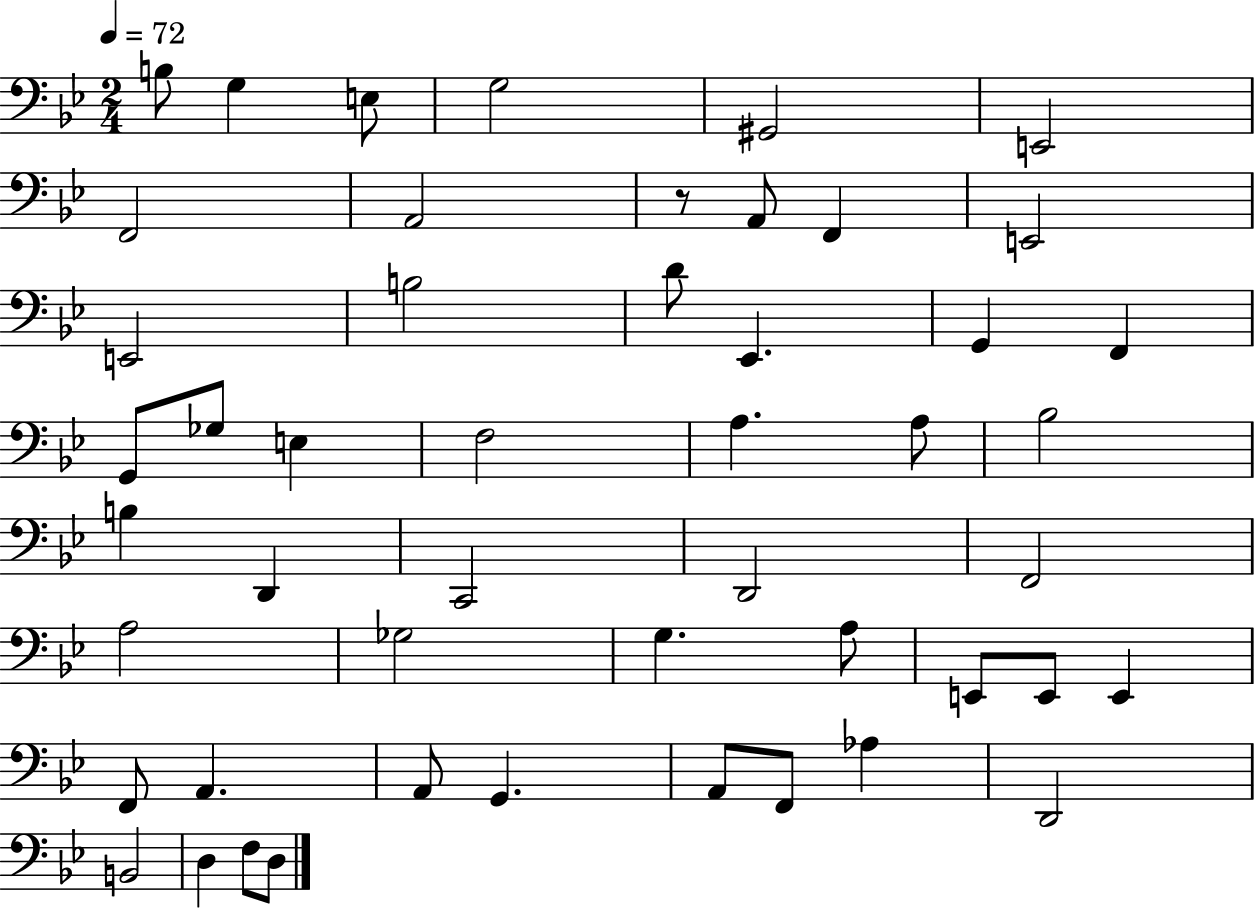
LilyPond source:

{
  \clef bass
  \numericTimeSignature
  \time 2/4
  \key bes \major
  \tempo 4 = 72
  b8 g4 e8 | g2 | gis,2 | e,2 | \break f,2 | a,2 | r8 a,8 f,4 | e,2 | \break e,2 | b2 | d'8 ees,4. | g,4 f,4 | \break g,8 ges8 e4 | f2 | a4. a8 | bes2 | \break b4 d,4 | c,2 | d,2 | f,2 | \break a2 | ges2 | g4. a8 | e,8 e,8 e,4 | \break f,8 a,4. | a,8 g,4. | a,8 f,8 aes4 | d,2 | \break b,2 | d4 f8 d8 | \bar "|."
}